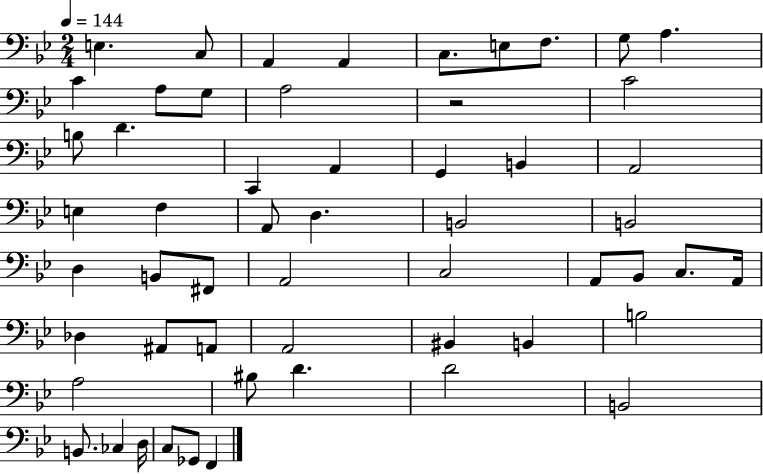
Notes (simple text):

E3/q. C3/e A2/q A2/q C3/e. E3/e F3/e. G3/e A3/q. C4/q A3/e G3/e A3/h R/h C4/h B3/e D4/q. C2/q A2/q G2/q B2/q A2/h E3/q F3/q A2/e D3/q. B2/h B2/h D3/q B2/e F#2/e A2/h C3/h A2/e Bb2/e C3/e. A2/s Db3/q A#2/e A2/e A2/h B#2/q B2/q B3/h A3/h B#3/e D4/q. D4/h B2/h B2/e. Cb3/q D3/s C3/e Gb2/e F2/q